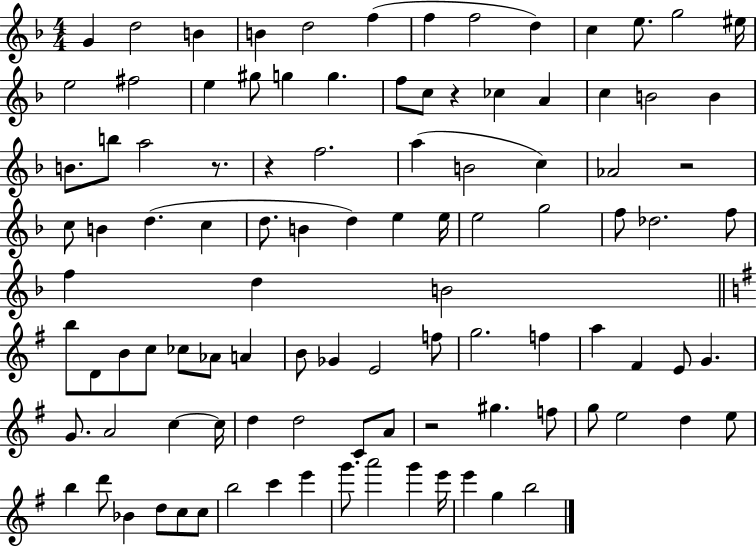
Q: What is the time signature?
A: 4/4